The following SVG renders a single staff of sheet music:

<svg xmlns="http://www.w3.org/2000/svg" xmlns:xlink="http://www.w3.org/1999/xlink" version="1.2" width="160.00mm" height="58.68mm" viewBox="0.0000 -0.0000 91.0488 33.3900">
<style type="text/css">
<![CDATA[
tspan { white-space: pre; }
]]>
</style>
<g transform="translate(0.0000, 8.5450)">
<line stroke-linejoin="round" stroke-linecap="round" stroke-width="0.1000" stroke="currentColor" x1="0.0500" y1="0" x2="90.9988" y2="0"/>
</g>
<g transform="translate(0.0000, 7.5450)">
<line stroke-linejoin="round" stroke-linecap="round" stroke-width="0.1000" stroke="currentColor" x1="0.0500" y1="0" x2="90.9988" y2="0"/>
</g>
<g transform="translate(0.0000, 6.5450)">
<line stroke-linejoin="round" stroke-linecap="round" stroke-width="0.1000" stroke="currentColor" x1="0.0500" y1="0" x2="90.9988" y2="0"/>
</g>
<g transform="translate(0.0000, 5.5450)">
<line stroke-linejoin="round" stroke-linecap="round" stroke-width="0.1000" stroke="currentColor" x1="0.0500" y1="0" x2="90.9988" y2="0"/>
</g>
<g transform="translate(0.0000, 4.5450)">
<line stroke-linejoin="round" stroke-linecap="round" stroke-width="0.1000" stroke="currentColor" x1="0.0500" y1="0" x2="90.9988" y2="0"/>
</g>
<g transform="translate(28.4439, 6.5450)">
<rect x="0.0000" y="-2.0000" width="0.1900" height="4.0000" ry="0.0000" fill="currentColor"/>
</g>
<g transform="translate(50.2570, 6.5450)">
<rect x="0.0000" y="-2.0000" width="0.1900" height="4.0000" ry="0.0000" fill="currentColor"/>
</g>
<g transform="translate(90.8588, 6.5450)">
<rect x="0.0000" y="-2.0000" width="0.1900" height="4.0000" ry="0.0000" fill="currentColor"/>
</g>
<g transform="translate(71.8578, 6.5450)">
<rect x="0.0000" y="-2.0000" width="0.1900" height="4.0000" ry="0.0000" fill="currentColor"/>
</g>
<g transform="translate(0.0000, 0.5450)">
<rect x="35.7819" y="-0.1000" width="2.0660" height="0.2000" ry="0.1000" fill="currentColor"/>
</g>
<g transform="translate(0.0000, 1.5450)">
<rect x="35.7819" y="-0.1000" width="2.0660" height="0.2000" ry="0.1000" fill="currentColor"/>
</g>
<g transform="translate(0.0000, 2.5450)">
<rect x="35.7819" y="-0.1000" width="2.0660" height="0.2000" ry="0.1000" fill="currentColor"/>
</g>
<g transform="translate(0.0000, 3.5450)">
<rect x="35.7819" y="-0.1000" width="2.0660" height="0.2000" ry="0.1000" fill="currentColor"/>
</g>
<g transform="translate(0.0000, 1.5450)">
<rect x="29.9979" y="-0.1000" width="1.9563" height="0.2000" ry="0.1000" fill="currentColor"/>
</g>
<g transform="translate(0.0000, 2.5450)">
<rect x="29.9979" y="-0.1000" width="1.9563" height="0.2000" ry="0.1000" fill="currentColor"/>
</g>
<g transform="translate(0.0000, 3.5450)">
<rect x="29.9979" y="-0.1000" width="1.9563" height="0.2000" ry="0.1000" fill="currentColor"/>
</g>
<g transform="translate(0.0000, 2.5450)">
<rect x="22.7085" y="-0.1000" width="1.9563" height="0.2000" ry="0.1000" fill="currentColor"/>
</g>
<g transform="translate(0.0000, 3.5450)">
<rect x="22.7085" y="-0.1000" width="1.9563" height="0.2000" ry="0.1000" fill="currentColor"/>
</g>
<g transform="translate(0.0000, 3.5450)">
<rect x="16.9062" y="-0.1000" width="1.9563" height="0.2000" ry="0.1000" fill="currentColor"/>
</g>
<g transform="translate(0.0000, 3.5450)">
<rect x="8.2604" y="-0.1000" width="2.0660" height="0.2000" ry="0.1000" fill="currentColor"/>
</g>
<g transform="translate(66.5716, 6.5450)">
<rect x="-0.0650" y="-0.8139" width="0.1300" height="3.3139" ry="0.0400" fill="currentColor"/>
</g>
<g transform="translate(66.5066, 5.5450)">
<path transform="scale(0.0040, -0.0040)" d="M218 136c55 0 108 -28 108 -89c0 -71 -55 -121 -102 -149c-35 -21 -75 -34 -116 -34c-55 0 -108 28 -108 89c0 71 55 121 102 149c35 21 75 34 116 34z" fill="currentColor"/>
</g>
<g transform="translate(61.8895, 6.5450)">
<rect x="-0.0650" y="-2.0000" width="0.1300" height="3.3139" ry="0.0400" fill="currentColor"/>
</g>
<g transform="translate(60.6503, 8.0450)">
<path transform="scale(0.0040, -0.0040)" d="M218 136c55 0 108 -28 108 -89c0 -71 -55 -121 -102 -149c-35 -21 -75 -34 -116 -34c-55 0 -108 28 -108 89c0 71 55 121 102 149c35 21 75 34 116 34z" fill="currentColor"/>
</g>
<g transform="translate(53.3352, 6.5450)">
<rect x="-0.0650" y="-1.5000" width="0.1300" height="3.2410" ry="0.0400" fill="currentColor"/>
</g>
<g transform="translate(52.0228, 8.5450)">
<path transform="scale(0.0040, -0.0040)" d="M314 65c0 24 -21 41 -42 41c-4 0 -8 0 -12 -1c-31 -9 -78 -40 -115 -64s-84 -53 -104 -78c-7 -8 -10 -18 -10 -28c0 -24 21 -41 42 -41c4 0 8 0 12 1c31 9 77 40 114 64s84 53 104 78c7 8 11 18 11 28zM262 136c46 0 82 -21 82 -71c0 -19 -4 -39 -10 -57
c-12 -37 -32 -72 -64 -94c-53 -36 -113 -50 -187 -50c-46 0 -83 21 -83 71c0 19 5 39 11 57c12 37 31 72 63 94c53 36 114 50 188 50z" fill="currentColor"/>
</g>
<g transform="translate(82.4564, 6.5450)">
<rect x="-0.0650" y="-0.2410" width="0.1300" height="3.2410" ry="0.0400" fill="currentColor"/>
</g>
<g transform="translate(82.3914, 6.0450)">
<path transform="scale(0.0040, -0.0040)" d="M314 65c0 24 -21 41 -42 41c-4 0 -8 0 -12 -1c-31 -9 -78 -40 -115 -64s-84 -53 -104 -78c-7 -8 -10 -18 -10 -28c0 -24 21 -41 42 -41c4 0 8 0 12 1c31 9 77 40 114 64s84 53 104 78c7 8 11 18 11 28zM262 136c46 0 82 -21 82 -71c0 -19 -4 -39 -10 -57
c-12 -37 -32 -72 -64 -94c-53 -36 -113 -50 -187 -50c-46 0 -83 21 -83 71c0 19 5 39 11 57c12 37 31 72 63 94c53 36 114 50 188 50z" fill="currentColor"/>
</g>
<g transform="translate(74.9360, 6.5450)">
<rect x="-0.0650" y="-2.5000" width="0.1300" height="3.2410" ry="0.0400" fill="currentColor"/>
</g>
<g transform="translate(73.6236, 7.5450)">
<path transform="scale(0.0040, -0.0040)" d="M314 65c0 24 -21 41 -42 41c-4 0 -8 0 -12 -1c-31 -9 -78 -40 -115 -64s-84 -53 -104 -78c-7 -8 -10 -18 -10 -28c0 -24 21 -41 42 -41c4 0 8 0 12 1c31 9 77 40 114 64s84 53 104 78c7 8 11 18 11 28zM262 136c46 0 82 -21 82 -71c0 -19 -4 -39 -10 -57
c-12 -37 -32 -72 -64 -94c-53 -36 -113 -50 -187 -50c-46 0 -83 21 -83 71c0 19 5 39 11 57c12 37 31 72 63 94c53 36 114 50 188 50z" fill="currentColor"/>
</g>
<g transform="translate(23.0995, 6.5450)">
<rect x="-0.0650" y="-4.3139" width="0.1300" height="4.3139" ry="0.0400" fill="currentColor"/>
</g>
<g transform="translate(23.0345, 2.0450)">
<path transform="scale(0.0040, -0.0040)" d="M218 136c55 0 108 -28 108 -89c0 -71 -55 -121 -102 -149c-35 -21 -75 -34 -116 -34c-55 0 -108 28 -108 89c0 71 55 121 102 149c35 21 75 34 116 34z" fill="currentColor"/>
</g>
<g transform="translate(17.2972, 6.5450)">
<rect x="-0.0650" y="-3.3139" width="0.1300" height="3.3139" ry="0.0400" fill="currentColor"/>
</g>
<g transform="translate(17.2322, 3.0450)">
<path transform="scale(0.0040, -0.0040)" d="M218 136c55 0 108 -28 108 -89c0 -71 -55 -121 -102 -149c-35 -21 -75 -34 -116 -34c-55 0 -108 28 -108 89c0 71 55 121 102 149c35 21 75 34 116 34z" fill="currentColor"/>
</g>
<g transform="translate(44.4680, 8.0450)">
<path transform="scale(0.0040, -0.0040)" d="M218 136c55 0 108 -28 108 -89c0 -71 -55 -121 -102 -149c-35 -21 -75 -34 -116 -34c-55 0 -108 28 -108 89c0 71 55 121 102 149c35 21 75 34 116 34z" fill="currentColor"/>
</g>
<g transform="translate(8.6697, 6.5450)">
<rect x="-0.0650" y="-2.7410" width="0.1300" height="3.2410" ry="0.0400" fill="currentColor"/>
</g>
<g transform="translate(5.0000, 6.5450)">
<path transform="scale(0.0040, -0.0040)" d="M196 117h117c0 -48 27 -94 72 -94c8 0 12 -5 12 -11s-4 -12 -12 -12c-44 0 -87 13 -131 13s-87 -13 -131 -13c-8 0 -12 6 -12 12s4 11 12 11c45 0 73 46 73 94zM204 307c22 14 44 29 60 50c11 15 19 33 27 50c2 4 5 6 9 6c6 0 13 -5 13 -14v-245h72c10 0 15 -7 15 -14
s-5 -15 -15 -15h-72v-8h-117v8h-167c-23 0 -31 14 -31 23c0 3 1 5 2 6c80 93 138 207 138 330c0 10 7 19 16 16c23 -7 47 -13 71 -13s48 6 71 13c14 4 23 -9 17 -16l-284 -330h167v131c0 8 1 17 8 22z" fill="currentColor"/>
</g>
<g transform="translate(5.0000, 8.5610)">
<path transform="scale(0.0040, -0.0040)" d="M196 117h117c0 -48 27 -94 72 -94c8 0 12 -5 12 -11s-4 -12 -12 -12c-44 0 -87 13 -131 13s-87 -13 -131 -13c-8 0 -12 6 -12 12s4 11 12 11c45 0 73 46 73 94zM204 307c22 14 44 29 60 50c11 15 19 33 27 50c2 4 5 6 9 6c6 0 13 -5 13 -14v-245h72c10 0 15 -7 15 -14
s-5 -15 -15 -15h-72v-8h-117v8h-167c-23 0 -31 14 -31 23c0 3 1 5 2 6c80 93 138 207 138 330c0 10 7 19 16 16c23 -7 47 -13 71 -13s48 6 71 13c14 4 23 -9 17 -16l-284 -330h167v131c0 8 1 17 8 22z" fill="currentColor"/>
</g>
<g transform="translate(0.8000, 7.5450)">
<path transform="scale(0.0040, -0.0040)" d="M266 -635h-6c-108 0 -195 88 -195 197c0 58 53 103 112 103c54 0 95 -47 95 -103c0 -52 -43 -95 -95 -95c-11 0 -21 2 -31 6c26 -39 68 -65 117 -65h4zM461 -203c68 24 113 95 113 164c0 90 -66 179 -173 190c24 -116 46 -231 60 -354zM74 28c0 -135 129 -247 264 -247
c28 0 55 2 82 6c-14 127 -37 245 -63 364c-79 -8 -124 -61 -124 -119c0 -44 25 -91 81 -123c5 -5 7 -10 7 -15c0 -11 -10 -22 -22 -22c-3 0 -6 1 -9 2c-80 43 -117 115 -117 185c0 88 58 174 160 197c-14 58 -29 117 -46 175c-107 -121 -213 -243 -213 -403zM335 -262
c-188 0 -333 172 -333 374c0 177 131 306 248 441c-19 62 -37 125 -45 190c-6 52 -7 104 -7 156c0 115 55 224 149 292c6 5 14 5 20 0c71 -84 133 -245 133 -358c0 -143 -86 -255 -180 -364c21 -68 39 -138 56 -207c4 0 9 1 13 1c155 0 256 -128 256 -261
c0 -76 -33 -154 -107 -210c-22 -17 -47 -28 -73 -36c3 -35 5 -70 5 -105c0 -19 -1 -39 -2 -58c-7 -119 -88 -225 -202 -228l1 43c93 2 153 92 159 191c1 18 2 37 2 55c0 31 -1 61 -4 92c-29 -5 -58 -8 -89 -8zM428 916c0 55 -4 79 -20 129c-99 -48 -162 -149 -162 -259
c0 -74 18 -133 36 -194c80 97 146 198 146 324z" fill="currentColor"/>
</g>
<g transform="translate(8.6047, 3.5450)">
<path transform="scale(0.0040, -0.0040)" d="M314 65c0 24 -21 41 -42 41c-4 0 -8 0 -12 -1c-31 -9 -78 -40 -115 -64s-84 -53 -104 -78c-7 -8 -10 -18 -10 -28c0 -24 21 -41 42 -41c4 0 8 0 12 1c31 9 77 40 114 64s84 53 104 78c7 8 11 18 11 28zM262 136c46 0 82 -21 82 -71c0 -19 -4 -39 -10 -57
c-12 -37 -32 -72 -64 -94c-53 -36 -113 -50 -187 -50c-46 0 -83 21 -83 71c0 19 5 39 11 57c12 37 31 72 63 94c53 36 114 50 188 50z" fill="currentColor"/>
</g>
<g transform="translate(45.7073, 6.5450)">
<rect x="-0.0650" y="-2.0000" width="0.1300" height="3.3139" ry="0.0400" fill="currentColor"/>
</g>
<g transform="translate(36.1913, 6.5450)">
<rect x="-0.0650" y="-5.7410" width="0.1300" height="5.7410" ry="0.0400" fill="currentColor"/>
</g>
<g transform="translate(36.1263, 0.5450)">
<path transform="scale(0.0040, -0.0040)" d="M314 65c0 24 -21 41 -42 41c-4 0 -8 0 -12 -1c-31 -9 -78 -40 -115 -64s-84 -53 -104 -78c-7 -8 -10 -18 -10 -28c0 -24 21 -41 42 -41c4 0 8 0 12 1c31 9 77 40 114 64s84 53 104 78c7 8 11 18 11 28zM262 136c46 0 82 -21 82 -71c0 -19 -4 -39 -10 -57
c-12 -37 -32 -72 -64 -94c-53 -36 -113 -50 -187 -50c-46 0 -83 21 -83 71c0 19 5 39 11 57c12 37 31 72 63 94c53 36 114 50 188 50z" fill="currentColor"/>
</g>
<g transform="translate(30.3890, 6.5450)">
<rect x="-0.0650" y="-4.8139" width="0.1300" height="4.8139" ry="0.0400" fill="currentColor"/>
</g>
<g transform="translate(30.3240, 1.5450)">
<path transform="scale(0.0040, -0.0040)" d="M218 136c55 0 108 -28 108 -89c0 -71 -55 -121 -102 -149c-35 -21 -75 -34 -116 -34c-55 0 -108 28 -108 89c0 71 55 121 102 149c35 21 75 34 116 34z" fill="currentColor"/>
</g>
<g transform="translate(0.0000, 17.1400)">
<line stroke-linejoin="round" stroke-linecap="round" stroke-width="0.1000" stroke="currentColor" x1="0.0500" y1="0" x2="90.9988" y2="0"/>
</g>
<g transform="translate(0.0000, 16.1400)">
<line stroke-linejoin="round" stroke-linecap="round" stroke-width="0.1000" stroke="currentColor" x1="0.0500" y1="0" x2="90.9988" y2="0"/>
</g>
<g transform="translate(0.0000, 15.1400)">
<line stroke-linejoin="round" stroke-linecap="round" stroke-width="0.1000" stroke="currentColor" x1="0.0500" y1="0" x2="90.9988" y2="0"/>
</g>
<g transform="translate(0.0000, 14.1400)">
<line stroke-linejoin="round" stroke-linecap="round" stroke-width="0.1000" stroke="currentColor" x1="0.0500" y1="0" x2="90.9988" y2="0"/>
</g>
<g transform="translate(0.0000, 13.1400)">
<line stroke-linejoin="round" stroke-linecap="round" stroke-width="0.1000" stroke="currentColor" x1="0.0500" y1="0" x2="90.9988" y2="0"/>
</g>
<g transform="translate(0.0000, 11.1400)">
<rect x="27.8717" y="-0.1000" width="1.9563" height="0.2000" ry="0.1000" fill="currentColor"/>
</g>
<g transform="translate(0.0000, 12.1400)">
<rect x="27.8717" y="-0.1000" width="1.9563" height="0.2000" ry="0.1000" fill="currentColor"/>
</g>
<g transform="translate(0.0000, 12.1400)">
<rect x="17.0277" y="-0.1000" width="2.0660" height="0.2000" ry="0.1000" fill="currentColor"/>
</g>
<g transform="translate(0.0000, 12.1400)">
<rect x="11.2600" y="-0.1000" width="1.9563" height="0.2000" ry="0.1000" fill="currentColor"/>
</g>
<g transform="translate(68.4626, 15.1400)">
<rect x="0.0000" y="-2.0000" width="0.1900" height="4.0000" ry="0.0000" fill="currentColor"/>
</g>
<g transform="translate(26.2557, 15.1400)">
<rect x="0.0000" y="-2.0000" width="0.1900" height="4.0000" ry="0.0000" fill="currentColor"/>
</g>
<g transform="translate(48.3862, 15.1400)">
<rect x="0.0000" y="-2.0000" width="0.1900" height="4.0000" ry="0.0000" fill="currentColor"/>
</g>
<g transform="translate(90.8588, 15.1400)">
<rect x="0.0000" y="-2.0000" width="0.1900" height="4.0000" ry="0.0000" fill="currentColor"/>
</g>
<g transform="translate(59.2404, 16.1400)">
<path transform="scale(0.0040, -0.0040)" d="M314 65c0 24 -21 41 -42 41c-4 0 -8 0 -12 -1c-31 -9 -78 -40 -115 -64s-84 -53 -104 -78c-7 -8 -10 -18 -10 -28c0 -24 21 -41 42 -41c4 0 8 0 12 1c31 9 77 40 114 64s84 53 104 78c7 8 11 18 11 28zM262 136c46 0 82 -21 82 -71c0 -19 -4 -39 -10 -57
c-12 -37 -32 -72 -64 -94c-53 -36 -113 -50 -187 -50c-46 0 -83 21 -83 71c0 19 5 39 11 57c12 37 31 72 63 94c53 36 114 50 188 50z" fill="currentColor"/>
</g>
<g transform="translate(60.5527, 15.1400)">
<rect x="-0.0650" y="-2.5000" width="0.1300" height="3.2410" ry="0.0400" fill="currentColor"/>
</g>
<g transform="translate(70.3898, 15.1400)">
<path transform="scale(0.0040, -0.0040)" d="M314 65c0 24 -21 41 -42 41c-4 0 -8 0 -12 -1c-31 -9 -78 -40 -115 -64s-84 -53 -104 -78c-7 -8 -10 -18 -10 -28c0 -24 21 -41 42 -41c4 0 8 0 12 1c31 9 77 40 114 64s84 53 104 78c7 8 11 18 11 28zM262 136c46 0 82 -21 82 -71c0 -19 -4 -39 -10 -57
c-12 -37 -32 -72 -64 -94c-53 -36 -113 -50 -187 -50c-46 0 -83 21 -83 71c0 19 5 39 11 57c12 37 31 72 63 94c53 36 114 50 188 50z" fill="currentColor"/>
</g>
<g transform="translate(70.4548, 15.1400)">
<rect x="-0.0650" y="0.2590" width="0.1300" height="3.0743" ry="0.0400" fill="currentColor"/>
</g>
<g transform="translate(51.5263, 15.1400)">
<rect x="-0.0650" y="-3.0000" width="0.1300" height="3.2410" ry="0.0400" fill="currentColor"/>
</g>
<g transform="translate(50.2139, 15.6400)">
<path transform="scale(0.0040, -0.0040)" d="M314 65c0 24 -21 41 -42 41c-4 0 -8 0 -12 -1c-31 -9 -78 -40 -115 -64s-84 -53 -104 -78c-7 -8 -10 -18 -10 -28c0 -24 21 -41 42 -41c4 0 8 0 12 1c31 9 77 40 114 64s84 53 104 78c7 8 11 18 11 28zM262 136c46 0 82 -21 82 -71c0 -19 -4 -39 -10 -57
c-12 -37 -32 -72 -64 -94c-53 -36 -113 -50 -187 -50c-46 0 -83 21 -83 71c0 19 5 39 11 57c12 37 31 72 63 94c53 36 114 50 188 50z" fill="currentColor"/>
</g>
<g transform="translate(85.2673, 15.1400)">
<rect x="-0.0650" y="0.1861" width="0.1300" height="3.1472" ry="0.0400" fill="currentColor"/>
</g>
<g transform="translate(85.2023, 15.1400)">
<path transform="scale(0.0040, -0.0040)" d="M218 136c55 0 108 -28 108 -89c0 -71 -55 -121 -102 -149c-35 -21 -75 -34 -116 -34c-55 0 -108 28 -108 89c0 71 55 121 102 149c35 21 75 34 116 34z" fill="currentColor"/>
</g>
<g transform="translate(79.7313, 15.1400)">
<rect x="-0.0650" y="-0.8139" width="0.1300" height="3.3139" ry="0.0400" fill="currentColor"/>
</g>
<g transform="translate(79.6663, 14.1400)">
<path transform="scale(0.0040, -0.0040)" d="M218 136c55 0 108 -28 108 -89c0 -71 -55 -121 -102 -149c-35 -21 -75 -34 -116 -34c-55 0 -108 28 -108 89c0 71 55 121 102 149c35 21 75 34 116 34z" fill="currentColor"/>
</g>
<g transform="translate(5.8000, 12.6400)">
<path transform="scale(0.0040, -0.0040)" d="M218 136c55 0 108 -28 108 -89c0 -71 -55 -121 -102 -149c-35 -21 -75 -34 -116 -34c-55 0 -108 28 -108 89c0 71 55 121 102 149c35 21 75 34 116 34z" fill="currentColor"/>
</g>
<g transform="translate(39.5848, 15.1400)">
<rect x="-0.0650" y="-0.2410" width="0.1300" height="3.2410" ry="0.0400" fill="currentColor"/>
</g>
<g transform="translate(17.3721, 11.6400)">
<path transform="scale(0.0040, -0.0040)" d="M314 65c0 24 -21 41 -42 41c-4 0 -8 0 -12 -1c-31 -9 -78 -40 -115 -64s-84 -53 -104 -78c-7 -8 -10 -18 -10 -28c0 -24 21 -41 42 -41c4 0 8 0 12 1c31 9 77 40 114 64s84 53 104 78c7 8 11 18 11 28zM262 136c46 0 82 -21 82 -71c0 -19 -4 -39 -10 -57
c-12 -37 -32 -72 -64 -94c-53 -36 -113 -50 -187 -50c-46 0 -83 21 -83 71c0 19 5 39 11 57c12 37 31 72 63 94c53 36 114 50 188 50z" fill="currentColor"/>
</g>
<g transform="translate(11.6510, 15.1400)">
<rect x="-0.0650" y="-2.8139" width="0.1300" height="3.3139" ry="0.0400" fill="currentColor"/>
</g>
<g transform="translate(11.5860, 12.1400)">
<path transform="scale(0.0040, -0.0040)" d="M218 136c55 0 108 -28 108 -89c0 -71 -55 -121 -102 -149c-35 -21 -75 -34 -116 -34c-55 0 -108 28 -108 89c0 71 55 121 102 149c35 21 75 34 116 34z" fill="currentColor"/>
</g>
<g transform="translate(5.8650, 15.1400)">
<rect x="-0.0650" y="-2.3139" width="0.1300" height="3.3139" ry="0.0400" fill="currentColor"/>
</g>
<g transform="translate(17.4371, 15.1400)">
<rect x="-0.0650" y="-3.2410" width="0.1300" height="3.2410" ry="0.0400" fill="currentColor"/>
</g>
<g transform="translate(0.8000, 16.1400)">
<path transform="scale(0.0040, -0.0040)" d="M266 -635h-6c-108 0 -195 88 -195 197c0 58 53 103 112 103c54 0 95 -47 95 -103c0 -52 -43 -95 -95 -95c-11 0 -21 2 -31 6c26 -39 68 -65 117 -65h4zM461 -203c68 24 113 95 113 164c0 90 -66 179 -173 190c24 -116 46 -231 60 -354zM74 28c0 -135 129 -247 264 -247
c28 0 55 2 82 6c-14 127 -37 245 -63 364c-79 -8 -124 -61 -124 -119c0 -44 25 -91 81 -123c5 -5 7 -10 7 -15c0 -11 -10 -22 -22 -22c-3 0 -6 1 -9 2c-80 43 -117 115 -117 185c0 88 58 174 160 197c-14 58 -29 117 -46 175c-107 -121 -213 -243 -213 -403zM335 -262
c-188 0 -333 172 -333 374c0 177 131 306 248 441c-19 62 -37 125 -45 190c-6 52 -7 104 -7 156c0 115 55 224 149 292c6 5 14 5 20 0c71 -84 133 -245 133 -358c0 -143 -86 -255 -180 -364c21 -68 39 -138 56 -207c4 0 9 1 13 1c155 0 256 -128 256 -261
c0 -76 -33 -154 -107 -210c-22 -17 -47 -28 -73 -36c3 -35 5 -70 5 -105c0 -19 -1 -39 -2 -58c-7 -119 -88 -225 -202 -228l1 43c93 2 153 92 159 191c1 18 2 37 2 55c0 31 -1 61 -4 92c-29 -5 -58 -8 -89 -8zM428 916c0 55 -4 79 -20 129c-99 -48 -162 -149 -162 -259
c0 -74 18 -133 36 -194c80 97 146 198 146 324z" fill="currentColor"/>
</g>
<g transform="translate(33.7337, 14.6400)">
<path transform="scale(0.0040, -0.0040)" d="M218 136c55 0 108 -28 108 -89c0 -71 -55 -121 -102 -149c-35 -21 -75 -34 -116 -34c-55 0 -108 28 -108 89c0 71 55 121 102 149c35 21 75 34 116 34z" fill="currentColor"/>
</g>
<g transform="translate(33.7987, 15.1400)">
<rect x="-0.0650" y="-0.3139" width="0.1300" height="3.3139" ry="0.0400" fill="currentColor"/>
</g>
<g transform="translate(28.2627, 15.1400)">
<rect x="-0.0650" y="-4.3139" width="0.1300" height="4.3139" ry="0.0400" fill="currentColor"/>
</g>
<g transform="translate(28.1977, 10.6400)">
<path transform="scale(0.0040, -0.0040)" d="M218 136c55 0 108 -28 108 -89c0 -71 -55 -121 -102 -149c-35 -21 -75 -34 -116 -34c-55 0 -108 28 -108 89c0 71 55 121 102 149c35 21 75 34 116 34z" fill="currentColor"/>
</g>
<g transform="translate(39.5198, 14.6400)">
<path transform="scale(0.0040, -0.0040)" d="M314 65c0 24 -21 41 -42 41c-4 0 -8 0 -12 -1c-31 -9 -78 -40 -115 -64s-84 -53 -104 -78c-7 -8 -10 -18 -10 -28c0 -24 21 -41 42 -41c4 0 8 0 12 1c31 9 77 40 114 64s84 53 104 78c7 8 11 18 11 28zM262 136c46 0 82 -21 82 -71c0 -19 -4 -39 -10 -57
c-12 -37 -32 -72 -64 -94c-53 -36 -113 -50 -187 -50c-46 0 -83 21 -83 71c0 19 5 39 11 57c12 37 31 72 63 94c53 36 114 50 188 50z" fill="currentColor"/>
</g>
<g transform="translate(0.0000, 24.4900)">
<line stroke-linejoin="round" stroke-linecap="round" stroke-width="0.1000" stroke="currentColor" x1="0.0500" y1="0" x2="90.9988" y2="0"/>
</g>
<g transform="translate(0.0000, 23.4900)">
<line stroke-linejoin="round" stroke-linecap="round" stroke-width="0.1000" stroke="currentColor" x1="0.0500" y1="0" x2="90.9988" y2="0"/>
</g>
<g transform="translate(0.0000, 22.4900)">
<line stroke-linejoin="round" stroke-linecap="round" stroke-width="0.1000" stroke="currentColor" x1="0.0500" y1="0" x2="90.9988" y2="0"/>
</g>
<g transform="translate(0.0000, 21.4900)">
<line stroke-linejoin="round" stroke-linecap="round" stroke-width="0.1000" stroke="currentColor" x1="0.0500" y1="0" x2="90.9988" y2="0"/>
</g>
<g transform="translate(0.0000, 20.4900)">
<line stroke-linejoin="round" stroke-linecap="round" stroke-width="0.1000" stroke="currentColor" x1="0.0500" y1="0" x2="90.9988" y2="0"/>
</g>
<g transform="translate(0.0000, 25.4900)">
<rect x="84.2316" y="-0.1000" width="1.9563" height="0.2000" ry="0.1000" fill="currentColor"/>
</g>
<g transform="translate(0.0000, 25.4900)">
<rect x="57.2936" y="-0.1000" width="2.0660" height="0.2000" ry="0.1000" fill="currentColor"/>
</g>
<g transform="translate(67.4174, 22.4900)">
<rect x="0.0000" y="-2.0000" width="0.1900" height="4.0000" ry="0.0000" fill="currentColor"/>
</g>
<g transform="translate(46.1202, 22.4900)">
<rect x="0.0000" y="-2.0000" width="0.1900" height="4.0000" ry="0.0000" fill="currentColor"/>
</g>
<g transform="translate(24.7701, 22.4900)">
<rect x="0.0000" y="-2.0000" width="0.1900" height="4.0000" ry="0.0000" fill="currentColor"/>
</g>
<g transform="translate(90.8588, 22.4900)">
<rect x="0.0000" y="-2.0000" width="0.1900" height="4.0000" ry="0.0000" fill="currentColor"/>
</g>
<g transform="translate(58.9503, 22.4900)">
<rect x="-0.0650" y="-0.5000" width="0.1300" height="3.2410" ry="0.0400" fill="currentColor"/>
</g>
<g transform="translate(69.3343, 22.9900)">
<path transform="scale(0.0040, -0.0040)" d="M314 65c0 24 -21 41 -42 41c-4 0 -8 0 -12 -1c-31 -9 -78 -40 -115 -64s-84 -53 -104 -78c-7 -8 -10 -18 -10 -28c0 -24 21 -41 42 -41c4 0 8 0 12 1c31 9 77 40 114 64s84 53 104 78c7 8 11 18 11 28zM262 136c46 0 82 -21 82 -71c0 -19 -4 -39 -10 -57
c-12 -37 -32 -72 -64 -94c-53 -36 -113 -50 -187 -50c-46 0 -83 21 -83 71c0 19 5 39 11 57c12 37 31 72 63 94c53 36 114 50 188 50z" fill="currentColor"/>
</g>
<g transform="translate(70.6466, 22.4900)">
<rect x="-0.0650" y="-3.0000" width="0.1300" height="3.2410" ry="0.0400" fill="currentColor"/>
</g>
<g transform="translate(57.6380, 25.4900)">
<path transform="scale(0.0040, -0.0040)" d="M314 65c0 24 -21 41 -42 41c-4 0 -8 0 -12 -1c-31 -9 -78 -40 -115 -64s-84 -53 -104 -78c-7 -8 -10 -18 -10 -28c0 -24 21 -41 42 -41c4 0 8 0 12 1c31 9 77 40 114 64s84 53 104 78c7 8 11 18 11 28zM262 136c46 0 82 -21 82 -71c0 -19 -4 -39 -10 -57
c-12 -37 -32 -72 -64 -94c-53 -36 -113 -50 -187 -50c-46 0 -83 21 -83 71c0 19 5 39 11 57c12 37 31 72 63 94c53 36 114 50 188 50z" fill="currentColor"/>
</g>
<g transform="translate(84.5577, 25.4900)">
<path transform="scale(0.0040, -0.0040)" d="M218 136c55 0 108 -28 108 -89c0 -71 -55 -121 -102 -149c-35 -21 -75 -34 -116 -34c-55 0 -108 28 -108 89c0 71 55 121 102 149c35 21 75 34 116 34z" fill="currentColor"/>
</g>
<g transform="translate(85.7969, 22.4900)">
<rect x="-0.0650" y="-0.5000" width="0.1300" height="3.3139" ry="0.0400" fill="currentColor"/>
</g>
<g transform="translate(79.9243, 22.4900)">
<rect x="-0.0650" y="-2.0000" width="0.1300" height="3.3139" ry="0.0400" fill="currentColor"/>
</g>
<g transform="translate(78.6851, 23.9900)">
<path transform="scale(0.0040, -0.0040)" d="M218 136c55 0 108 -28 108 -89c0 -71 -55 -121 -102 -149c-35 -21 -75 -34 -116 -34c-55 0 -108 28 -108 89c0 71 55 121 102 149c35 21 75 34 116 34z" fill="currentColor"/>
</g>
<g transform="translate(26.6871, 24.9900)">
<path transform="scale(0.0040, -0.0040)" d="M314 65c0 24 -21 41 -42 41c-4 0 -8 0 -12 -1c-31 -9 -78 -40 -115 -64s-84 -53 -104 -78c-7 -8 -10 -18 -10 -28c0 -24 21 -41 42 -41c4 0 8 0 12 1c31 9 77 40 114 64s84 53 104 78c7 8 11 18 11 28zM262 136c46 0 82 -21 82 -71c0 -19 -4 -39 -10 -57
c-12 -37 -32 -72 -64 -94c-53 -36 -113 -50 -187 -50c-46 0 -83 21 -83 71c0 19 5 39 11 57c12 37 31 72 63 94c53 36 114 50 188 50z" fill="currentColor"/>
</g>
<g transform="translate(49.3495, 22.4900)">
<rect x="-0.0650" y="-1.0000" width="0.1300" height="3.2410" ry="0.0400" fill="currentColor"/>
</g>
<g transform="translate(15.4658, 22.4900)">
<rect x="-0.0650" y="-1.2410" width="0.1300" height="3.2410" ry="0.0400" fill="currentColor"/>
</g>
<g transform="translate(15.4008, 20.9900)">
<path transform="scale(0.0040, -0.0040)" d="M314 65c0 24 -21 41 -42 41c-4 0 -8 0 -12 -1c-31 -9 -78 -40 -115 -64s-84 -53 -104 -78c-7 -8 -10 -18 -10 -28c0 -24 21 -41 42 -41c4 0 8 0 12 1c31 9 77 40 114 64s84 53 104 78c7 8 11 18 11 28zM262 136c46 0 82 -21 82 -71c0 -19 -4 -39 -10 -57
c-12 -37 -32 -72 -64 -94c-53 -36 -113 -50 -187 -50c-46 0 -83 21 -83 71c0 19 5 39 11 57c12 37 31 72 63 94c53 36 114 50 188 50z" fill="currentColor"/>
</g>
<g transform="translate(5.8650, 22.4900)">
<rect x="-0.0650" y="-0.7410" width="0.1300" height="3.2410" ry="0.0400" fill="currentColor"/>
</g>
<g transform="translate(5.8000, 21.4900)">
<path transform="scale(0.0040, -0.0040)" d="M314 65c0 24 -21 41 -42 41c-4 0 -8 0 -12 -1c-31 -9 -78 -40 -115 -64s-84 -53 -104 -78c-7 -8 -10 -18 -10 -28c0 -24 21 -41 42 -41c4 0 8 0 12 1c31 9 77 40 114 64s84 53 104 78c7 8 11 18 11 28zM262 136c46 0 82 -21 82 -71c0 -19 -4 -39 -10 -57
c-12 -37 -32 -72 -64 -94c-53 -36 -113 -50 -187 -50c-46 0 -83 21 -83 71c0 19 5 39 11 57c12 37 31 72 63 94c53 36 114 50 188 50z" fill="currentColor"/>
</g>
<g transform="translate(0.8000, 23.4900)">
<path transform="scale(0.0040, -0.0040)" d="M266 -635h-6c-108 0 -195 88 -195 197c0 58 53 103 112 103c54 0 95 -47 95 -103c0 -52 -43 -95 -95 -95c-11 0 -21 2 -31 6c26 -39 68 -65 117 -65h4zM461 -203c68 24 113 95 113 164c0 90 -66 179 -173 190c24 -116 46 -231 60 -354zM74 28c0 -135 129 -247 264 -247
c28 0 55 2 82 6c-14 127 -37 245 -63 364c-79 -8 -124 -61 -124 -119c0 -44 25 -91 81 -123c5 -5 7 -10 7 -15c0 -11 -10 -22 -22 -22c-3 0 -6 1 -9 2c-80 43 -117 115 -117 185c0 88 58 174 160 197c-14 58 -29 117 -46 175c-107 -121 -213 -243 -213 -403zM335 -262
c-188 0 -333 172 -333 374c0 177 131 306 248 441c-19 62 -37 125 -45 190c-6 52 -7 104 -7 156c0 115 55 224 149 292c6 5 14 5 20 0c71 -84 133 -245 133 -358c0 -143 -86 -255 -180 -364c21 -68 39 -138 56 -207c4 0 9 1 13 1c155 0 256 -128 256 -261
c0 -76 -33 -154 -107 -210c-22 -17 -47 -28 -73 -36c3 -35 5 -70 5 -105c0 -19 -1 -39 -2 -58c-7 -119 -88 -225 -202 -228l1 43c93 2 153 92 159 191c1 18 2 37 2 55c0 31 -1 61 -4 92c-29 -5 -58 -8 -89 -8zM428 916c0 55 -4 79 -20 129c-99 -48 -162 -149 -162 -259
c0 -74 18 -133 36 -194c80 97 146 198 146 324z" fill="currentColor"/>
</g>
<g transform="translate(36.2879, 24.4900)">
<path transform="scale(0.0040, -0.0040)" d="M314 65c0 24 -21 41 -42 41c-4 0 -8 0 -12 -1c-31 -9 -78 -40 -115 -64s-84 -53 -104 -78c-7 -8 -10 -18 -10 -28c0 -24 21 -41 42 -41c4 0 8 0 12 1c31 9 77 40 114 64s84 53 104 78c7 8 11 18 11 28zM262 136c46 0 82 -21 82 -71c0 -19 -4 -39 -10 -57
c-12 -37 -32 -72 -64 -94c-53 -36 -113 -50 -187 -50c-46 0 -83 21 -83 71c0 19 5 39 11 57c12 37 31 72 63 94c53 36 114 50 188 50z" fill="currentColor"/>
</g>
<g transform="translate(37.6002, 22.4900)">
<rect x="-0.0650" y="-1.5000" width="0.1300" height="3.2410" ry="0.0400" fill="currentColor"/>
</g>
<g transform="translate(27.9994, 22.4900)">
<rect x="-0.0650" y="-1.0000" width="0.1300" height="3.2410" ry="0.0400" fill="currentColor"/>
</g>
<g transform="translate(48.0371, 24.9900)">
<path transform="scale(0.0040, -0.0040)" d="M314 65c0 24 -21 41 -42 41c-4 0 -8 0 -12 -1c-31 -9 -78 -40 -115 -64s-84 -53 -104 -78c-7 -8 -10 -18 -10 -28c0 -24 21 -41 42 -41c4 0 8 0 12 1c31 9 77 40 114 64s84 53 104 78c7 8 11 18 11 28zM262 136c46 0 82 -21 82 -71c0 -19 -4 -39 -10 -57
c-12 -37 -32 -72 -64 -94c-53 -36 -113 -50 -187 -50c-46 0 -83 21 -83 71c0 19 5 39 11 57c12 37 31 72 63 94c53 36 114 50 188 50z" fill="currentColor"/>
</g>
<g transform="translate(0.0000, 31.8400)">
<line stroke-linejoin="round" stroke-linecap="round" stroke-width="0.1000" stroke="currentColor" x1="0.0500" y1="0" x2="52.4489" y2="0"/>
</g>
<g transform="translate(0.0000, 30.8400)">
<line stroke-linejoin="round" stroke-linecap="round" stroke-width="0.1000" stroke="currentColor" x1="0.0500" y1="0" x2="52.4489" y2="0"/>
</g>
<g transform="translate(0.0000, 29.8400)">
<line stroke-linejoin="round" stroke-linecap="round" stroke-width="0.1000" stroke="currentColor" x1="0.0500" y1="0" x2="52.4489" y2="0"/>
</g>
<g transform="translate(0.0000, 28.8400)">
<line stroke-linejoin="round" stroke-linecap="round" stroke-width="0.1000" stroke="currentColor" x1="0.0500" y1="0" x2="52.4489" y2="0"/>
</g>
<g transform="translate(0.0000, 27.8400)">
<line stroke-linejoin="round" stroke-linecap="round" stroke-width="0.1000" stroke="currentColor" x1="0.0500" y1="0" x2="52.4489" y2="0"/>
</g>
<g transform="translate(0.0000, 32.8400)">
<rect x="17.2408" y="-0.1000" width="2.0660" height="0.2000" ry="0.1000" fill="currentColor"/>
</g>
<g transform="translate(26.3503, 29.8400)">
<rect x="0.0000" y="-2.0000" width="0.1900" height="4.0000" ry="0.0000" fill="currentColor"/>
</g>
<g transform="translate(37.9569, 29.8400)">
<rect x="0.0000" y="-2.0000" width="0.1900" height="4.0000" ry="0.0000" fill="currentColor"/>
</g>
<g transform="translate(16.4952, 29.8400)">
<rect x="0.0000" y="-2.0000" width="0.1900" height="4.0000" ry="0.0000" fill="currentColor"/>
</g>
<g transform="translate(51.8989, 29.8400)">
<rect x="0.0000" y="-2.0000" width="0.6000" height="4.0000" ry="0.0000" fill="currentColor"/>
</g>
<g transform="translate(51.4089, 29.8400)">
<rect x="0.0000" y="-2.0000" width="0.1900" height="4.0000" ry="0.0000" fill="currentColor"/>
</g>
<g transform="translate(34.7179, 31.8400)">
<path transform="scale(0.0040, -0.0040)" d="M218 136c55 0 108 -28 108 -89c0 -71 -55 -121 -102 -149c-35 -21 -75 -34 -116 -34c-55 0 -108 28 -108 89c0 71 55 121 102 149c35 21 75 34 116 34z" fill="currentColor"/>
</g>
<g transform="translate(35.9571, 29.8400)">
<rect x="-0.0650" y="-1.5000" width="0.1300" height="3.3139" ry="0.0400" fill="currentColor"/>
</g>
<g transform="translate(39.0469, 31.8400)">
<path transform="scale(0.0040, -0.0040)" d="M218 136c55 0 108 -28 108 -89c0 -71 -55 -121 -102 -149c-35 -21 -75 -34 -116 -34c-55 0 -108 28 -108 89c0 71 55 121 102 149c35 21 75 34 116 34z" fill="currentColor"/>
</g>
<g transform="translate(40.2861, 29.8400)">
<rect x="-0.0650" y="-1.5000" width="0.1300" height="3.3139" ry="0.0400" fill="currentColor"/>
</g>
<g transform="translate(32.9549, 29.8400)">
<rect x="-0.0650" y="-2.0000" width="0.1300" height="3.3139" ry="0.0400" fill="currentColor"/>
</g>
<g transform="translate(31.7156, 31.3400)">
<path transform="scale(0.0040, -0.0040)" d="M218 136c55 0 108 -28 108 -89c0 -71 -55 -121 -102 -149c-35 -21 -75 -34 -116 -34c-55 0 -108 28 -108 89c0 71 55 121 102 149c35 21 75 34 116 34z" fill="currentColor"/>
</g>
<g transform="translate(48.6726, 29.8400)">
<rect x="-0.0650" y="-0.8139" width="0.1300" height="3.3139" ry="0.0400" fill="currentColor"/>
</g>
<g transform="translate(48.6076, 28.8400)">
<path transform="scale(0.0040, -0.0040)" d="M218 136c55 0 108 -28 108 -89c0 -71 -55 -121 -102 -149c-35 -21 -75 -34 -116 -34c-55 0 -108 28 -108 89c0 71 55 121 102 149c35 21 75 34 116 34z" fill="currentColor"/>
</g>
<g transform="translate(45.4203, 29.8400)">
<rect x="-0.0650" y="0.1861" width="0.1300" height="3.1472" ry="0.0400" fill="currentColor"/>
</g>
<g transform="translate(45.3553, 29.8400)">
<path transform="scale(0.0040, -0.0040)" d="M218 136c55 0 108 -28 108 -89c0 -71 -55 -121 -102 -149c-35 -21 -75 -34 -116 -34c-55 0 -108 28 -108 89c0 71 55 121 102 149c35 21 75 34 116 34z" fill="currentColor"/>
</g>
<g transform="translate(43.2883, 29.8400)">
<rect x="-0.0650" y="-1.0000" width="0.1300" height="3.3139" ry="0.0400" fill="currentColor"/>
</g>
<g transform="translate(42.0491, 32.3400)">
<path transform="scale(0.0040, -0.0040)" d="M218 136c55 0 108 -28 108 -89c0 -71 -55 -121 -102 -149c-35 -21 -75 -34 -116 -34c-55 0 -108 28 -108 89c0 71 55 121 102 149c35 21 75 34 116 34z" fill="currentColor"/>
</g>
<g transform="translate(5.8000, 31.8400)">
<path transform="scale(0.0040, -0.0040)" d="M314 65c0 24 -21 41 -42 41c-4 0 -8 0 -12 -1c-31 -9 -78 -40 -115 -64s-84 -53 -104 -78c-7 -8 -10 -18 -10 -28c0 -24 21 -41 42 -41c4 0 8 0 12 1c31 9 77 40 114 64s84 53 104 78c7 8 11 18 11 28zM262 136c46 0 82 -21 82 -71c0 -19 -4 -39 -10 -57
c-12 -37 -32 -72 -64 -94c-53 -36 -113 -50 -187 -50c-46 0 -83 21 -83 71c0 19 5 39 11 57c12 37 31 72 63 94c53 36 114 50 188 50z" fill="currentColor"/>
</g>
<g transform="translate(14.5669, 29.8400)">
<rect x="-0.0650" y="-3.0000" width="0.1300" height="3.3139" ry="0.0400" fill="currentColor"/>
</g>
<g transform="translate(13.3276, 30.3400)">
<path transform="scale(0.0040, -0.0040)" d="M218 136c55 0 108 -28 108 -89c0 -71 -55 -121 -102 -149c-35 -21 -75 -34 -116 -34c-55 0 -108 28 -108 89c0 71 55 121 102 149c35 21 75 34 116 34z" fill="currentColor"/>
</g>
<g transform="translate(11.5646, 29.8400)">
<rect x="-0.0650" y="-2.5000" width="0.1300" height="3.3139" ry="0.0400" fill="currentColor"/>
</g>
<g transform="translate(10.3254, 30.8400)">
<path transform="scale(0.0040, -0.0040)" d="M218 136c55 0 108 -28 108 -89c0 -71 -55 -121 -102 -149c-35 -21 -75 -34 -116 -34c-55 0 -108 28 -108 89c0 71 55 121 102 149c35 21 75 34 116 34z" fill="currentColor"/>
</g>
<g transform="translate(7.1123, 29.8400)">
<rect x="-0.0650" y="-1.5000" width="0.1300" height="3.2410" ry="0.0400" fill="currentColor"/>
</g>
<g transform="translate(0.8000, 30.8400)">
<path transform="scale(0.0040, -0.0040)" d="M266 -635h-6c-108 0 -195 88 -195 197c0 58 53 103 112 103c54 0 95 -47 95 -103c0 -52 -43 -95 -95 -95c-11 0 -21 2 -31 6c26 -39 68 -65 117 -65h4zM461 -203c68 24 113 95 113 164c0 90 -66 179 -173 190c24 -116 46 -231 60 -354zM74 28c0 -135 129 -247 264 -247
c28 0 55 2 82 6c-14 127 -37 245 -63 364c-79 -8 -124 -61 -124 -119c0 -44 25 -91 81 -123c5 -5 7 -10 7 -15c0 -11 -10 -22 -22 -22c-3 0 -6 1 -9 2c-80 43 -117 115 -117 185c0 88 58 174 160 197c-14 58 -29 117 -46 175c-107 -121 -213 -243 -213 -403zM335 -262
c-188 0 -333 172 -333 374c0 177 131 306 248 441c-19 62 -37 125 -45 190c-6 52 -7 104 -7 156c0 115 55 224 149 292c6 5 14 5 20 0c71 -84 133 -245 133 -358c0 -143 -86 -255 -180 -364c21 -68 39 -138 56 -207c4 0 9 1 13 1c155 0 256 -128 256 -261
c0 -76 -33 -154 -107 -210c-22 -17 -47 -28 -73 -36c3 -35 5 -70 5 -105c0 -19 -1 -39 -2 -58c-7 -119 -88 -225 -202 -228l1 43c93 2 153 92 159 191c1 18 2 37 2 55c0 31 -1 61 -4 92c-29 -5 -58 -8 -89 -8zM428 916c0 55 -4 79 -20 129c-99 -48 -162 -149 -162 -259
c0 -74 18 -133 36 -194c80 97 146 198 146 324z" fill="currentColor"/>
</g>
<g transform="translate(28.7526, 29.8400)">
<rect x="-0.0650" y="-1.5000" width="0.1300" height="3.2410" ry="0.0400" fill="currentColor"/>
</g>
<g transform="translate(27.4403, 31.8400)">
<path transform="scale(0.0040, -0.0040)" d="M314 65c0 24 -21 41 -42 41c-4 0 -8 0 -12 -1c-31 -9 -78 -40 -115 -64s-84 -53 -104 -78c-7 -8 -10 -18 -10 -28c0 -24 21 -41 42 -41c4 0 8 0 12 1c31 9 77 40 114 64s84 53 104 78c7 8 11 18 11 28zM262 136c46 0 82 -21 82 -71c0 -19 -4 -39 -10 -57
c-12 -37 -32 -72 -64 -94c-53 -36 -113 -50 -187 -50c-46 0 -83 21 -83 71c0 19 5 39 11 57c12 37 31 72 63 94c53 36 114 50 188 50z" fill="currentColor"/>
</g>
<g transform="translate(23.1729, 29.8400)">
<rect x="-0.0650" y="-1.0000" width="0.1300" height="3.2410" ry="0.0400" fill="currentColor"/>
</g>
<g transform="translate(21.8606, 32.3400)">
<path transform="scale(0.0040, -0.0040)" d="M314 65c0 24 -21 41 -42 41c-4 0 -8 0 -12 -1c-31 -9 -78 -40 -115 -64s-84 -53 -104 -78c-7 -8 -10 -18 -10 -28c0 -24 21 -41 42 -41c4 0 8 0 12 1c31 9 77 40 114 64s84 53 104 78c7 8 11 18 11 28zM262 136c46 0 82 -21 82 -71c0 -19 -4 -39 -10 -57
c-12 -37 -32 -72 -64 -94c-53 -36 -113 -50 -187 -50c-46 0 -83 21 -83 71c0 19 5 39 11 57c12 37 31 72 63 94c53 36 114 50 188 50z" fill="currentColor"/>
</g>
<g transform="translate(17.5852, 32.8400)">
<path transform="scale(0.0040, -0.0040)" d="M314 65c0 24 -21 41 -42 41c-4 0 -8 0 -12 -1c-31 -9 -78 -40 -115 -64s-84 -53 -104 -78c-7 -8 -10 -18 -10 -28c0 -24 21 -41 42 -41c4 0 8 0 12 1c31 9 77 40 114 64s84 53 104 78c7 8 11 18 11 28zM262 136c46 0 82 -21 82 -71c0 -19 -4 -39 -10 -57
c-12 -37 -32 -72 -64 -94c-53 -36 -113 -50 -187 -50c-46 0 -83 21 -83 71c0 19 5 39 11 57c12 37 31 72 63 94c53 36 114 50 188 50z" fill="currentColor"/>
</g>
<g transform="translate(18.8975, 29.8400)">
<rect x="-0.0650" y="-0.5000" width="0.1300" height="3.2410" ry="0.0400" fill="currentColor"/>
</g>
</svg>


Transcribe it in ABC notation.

X:1
T:
M:4/4
L:1/8
K:C
a4 b2 d'2 | e'2 g'4 F2 | E4 F2 d2 | G4 c4 |
g2 a2 b4 | d'2 c2 c4 | A4 G4 | B4 d2 B2 |
d4 e4 | D4 E4 | D4 C4 | A4 F2 C2 |
E4 G2 A2 | C4 D4 | E4 F2 E2 | E2 D2 B2 d2 |]